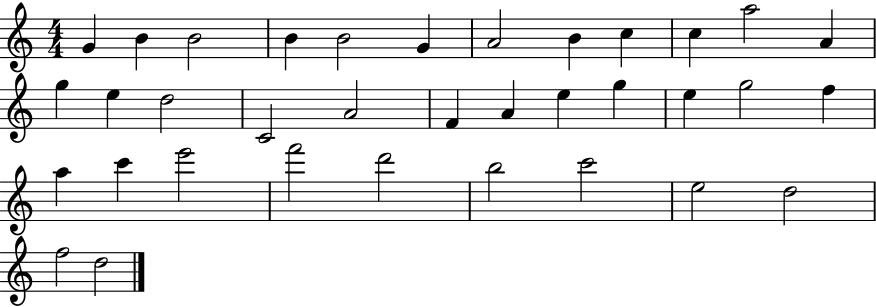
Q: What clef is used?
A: treble